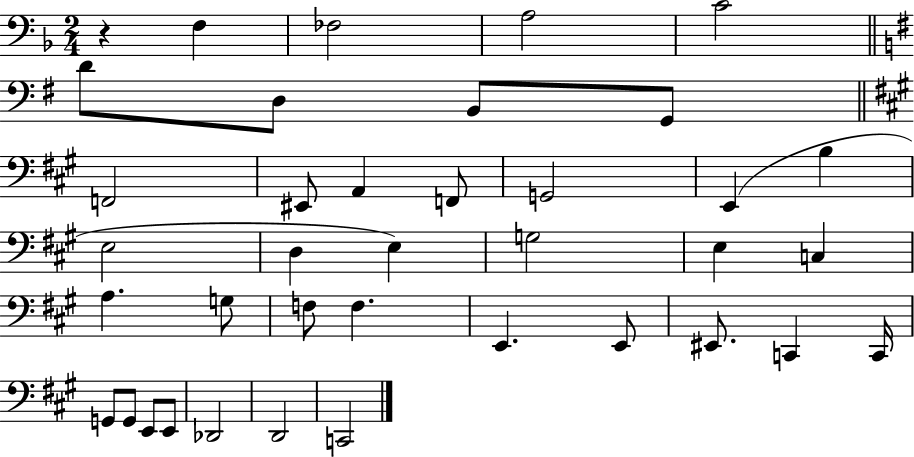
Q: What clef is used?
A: bass